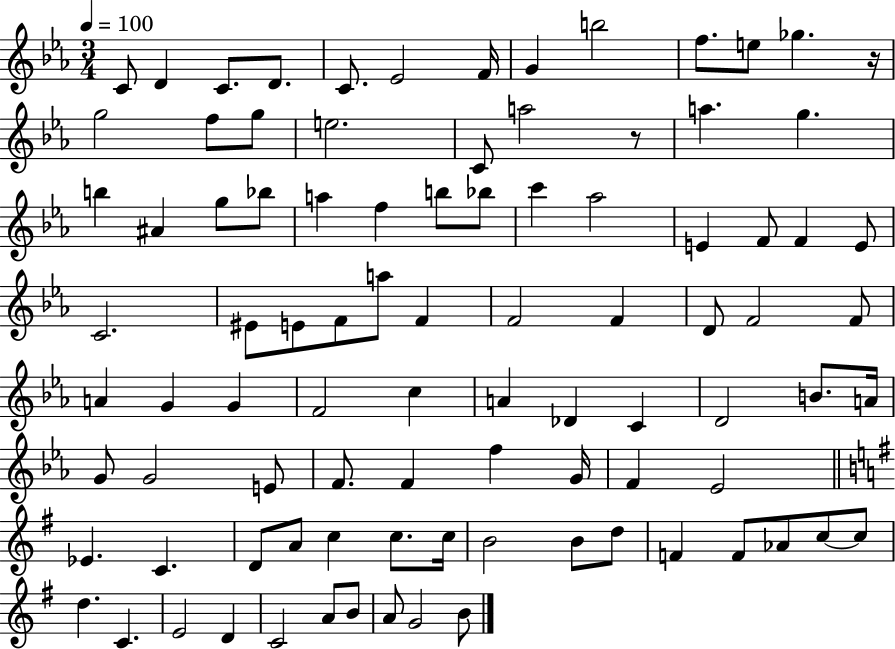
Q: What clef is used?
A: treble